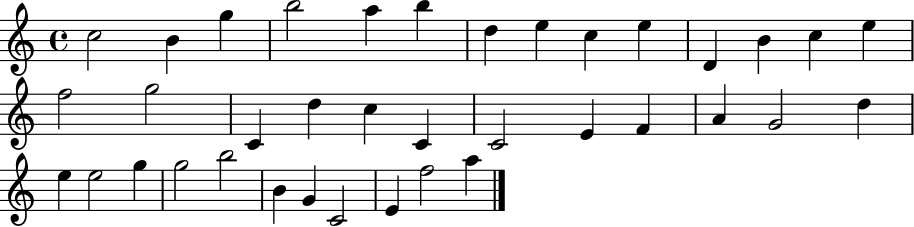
C5/h B4/q G5/q B5/h A5/q B5/q D5/q E5/q C5/q E5/q D4/q B4/q C5/q E5/q F5/h G5/h C4/q D5/q C5/q C4/q C4/h E4/q F4/q A4/q G4/h D5/q E5/q E5/h G5/q G5/h B5/h B4/q G4/q C4/h E4/q F5/h A5/q